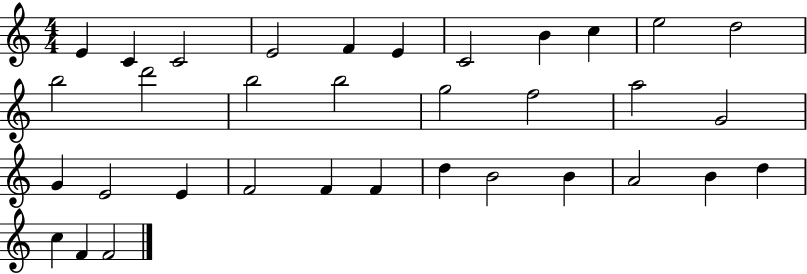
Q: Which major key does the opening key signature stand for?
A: C major